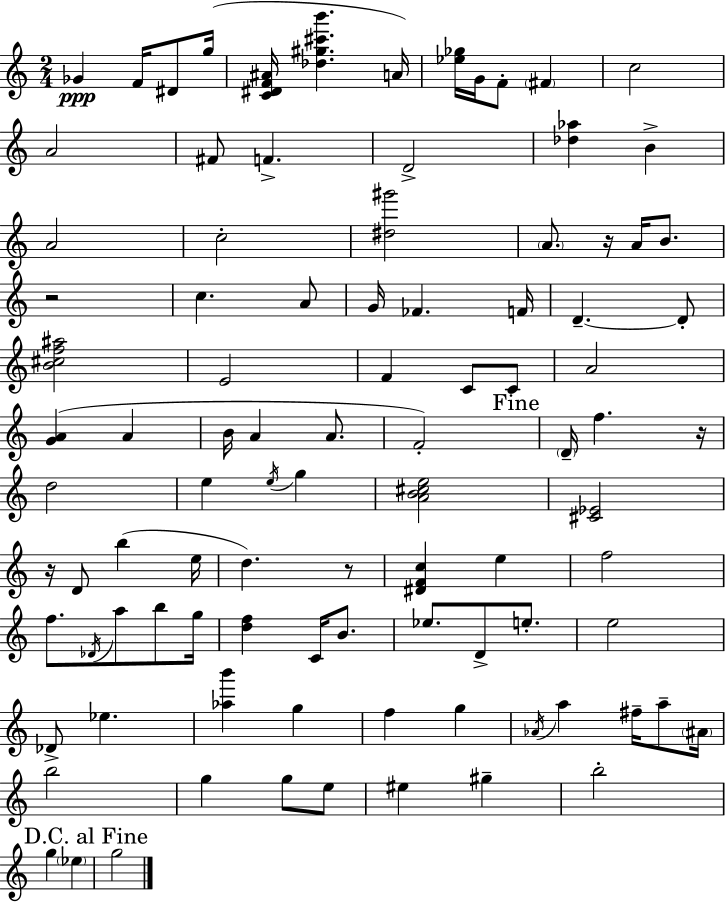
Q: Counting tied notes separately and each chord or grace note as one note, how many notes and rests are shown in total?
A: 96